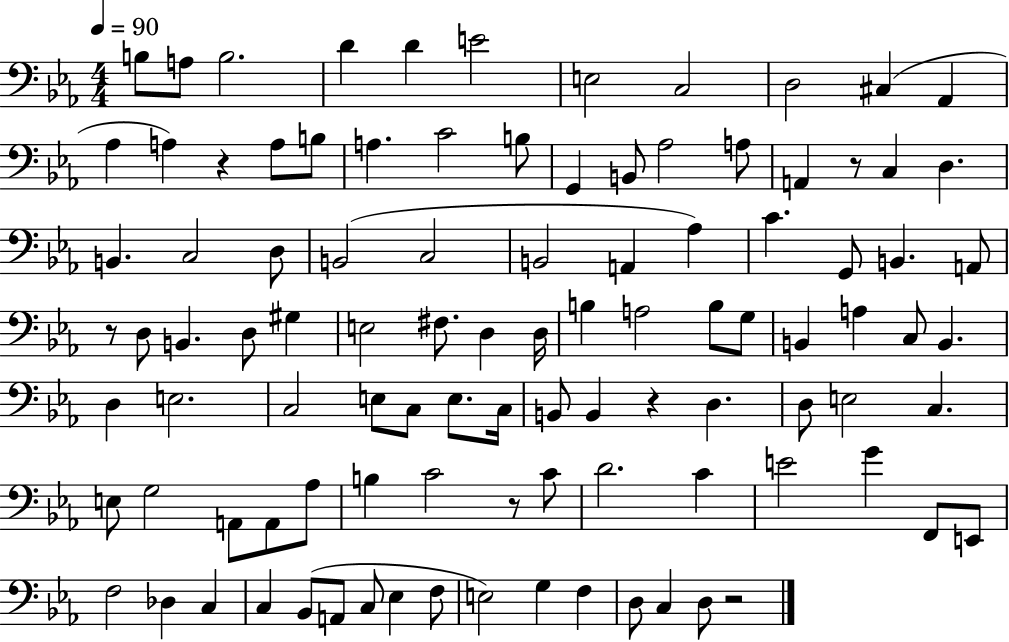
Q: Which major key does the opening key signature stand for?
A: Eb major